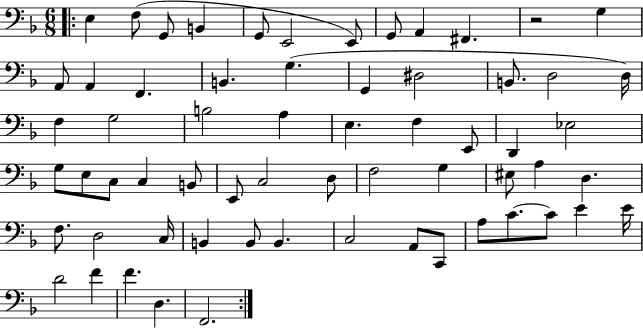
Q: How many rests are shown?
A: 1